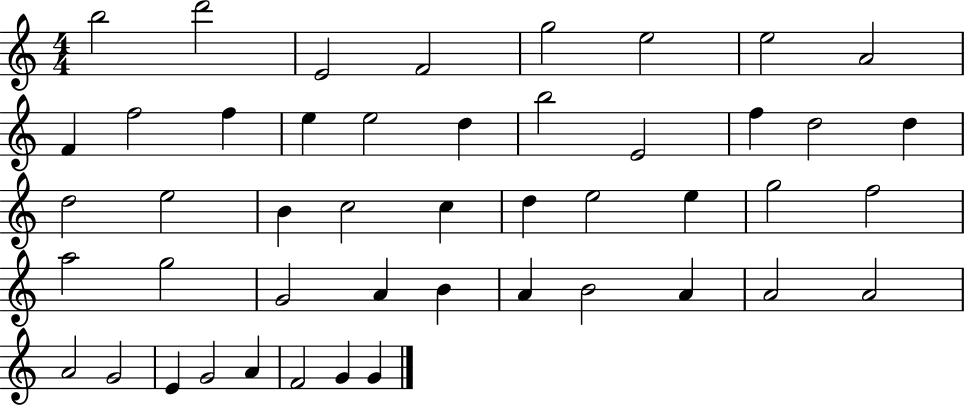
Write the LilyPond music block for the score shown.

{
  \clef treble
  \numericTimeSignature
  \time 4/4
  \key c \major
  b''2 d'''2 | e'2 f'2 | g''2 e''2 | e''2 a'2 | \break f'4 f''2 f''4 | e''4 e''2 d''4 | b''2 e'2 | f''4 d''2 d''4 | \break d''2 e''2 | b'4 c''2 c''4 | d''4 e''2 e''4 | g''2 f''2 | \break a''2 g''2 | g'2 a'4 b'4 | a'4 b'2 a'4 | a'2 a'2 | \break a'2 g'2 | e'4 g'2 a'4 | f'2 g'4 g'4 | \bar "|."
}